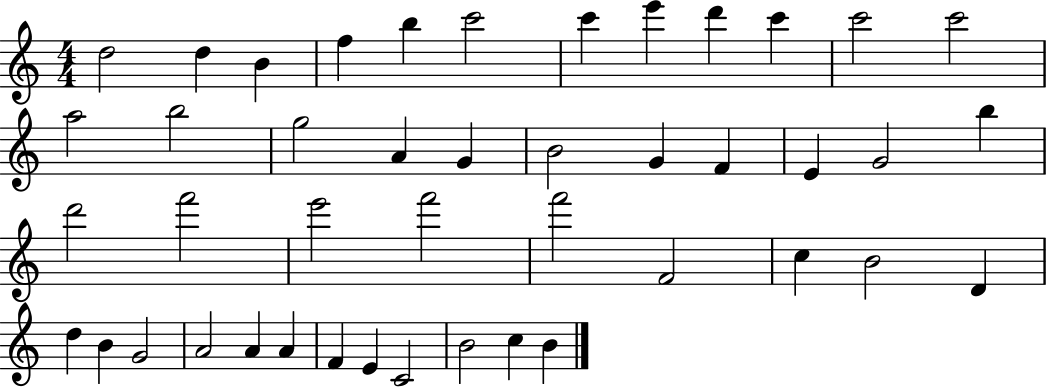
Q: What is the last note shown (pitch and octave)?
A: B4